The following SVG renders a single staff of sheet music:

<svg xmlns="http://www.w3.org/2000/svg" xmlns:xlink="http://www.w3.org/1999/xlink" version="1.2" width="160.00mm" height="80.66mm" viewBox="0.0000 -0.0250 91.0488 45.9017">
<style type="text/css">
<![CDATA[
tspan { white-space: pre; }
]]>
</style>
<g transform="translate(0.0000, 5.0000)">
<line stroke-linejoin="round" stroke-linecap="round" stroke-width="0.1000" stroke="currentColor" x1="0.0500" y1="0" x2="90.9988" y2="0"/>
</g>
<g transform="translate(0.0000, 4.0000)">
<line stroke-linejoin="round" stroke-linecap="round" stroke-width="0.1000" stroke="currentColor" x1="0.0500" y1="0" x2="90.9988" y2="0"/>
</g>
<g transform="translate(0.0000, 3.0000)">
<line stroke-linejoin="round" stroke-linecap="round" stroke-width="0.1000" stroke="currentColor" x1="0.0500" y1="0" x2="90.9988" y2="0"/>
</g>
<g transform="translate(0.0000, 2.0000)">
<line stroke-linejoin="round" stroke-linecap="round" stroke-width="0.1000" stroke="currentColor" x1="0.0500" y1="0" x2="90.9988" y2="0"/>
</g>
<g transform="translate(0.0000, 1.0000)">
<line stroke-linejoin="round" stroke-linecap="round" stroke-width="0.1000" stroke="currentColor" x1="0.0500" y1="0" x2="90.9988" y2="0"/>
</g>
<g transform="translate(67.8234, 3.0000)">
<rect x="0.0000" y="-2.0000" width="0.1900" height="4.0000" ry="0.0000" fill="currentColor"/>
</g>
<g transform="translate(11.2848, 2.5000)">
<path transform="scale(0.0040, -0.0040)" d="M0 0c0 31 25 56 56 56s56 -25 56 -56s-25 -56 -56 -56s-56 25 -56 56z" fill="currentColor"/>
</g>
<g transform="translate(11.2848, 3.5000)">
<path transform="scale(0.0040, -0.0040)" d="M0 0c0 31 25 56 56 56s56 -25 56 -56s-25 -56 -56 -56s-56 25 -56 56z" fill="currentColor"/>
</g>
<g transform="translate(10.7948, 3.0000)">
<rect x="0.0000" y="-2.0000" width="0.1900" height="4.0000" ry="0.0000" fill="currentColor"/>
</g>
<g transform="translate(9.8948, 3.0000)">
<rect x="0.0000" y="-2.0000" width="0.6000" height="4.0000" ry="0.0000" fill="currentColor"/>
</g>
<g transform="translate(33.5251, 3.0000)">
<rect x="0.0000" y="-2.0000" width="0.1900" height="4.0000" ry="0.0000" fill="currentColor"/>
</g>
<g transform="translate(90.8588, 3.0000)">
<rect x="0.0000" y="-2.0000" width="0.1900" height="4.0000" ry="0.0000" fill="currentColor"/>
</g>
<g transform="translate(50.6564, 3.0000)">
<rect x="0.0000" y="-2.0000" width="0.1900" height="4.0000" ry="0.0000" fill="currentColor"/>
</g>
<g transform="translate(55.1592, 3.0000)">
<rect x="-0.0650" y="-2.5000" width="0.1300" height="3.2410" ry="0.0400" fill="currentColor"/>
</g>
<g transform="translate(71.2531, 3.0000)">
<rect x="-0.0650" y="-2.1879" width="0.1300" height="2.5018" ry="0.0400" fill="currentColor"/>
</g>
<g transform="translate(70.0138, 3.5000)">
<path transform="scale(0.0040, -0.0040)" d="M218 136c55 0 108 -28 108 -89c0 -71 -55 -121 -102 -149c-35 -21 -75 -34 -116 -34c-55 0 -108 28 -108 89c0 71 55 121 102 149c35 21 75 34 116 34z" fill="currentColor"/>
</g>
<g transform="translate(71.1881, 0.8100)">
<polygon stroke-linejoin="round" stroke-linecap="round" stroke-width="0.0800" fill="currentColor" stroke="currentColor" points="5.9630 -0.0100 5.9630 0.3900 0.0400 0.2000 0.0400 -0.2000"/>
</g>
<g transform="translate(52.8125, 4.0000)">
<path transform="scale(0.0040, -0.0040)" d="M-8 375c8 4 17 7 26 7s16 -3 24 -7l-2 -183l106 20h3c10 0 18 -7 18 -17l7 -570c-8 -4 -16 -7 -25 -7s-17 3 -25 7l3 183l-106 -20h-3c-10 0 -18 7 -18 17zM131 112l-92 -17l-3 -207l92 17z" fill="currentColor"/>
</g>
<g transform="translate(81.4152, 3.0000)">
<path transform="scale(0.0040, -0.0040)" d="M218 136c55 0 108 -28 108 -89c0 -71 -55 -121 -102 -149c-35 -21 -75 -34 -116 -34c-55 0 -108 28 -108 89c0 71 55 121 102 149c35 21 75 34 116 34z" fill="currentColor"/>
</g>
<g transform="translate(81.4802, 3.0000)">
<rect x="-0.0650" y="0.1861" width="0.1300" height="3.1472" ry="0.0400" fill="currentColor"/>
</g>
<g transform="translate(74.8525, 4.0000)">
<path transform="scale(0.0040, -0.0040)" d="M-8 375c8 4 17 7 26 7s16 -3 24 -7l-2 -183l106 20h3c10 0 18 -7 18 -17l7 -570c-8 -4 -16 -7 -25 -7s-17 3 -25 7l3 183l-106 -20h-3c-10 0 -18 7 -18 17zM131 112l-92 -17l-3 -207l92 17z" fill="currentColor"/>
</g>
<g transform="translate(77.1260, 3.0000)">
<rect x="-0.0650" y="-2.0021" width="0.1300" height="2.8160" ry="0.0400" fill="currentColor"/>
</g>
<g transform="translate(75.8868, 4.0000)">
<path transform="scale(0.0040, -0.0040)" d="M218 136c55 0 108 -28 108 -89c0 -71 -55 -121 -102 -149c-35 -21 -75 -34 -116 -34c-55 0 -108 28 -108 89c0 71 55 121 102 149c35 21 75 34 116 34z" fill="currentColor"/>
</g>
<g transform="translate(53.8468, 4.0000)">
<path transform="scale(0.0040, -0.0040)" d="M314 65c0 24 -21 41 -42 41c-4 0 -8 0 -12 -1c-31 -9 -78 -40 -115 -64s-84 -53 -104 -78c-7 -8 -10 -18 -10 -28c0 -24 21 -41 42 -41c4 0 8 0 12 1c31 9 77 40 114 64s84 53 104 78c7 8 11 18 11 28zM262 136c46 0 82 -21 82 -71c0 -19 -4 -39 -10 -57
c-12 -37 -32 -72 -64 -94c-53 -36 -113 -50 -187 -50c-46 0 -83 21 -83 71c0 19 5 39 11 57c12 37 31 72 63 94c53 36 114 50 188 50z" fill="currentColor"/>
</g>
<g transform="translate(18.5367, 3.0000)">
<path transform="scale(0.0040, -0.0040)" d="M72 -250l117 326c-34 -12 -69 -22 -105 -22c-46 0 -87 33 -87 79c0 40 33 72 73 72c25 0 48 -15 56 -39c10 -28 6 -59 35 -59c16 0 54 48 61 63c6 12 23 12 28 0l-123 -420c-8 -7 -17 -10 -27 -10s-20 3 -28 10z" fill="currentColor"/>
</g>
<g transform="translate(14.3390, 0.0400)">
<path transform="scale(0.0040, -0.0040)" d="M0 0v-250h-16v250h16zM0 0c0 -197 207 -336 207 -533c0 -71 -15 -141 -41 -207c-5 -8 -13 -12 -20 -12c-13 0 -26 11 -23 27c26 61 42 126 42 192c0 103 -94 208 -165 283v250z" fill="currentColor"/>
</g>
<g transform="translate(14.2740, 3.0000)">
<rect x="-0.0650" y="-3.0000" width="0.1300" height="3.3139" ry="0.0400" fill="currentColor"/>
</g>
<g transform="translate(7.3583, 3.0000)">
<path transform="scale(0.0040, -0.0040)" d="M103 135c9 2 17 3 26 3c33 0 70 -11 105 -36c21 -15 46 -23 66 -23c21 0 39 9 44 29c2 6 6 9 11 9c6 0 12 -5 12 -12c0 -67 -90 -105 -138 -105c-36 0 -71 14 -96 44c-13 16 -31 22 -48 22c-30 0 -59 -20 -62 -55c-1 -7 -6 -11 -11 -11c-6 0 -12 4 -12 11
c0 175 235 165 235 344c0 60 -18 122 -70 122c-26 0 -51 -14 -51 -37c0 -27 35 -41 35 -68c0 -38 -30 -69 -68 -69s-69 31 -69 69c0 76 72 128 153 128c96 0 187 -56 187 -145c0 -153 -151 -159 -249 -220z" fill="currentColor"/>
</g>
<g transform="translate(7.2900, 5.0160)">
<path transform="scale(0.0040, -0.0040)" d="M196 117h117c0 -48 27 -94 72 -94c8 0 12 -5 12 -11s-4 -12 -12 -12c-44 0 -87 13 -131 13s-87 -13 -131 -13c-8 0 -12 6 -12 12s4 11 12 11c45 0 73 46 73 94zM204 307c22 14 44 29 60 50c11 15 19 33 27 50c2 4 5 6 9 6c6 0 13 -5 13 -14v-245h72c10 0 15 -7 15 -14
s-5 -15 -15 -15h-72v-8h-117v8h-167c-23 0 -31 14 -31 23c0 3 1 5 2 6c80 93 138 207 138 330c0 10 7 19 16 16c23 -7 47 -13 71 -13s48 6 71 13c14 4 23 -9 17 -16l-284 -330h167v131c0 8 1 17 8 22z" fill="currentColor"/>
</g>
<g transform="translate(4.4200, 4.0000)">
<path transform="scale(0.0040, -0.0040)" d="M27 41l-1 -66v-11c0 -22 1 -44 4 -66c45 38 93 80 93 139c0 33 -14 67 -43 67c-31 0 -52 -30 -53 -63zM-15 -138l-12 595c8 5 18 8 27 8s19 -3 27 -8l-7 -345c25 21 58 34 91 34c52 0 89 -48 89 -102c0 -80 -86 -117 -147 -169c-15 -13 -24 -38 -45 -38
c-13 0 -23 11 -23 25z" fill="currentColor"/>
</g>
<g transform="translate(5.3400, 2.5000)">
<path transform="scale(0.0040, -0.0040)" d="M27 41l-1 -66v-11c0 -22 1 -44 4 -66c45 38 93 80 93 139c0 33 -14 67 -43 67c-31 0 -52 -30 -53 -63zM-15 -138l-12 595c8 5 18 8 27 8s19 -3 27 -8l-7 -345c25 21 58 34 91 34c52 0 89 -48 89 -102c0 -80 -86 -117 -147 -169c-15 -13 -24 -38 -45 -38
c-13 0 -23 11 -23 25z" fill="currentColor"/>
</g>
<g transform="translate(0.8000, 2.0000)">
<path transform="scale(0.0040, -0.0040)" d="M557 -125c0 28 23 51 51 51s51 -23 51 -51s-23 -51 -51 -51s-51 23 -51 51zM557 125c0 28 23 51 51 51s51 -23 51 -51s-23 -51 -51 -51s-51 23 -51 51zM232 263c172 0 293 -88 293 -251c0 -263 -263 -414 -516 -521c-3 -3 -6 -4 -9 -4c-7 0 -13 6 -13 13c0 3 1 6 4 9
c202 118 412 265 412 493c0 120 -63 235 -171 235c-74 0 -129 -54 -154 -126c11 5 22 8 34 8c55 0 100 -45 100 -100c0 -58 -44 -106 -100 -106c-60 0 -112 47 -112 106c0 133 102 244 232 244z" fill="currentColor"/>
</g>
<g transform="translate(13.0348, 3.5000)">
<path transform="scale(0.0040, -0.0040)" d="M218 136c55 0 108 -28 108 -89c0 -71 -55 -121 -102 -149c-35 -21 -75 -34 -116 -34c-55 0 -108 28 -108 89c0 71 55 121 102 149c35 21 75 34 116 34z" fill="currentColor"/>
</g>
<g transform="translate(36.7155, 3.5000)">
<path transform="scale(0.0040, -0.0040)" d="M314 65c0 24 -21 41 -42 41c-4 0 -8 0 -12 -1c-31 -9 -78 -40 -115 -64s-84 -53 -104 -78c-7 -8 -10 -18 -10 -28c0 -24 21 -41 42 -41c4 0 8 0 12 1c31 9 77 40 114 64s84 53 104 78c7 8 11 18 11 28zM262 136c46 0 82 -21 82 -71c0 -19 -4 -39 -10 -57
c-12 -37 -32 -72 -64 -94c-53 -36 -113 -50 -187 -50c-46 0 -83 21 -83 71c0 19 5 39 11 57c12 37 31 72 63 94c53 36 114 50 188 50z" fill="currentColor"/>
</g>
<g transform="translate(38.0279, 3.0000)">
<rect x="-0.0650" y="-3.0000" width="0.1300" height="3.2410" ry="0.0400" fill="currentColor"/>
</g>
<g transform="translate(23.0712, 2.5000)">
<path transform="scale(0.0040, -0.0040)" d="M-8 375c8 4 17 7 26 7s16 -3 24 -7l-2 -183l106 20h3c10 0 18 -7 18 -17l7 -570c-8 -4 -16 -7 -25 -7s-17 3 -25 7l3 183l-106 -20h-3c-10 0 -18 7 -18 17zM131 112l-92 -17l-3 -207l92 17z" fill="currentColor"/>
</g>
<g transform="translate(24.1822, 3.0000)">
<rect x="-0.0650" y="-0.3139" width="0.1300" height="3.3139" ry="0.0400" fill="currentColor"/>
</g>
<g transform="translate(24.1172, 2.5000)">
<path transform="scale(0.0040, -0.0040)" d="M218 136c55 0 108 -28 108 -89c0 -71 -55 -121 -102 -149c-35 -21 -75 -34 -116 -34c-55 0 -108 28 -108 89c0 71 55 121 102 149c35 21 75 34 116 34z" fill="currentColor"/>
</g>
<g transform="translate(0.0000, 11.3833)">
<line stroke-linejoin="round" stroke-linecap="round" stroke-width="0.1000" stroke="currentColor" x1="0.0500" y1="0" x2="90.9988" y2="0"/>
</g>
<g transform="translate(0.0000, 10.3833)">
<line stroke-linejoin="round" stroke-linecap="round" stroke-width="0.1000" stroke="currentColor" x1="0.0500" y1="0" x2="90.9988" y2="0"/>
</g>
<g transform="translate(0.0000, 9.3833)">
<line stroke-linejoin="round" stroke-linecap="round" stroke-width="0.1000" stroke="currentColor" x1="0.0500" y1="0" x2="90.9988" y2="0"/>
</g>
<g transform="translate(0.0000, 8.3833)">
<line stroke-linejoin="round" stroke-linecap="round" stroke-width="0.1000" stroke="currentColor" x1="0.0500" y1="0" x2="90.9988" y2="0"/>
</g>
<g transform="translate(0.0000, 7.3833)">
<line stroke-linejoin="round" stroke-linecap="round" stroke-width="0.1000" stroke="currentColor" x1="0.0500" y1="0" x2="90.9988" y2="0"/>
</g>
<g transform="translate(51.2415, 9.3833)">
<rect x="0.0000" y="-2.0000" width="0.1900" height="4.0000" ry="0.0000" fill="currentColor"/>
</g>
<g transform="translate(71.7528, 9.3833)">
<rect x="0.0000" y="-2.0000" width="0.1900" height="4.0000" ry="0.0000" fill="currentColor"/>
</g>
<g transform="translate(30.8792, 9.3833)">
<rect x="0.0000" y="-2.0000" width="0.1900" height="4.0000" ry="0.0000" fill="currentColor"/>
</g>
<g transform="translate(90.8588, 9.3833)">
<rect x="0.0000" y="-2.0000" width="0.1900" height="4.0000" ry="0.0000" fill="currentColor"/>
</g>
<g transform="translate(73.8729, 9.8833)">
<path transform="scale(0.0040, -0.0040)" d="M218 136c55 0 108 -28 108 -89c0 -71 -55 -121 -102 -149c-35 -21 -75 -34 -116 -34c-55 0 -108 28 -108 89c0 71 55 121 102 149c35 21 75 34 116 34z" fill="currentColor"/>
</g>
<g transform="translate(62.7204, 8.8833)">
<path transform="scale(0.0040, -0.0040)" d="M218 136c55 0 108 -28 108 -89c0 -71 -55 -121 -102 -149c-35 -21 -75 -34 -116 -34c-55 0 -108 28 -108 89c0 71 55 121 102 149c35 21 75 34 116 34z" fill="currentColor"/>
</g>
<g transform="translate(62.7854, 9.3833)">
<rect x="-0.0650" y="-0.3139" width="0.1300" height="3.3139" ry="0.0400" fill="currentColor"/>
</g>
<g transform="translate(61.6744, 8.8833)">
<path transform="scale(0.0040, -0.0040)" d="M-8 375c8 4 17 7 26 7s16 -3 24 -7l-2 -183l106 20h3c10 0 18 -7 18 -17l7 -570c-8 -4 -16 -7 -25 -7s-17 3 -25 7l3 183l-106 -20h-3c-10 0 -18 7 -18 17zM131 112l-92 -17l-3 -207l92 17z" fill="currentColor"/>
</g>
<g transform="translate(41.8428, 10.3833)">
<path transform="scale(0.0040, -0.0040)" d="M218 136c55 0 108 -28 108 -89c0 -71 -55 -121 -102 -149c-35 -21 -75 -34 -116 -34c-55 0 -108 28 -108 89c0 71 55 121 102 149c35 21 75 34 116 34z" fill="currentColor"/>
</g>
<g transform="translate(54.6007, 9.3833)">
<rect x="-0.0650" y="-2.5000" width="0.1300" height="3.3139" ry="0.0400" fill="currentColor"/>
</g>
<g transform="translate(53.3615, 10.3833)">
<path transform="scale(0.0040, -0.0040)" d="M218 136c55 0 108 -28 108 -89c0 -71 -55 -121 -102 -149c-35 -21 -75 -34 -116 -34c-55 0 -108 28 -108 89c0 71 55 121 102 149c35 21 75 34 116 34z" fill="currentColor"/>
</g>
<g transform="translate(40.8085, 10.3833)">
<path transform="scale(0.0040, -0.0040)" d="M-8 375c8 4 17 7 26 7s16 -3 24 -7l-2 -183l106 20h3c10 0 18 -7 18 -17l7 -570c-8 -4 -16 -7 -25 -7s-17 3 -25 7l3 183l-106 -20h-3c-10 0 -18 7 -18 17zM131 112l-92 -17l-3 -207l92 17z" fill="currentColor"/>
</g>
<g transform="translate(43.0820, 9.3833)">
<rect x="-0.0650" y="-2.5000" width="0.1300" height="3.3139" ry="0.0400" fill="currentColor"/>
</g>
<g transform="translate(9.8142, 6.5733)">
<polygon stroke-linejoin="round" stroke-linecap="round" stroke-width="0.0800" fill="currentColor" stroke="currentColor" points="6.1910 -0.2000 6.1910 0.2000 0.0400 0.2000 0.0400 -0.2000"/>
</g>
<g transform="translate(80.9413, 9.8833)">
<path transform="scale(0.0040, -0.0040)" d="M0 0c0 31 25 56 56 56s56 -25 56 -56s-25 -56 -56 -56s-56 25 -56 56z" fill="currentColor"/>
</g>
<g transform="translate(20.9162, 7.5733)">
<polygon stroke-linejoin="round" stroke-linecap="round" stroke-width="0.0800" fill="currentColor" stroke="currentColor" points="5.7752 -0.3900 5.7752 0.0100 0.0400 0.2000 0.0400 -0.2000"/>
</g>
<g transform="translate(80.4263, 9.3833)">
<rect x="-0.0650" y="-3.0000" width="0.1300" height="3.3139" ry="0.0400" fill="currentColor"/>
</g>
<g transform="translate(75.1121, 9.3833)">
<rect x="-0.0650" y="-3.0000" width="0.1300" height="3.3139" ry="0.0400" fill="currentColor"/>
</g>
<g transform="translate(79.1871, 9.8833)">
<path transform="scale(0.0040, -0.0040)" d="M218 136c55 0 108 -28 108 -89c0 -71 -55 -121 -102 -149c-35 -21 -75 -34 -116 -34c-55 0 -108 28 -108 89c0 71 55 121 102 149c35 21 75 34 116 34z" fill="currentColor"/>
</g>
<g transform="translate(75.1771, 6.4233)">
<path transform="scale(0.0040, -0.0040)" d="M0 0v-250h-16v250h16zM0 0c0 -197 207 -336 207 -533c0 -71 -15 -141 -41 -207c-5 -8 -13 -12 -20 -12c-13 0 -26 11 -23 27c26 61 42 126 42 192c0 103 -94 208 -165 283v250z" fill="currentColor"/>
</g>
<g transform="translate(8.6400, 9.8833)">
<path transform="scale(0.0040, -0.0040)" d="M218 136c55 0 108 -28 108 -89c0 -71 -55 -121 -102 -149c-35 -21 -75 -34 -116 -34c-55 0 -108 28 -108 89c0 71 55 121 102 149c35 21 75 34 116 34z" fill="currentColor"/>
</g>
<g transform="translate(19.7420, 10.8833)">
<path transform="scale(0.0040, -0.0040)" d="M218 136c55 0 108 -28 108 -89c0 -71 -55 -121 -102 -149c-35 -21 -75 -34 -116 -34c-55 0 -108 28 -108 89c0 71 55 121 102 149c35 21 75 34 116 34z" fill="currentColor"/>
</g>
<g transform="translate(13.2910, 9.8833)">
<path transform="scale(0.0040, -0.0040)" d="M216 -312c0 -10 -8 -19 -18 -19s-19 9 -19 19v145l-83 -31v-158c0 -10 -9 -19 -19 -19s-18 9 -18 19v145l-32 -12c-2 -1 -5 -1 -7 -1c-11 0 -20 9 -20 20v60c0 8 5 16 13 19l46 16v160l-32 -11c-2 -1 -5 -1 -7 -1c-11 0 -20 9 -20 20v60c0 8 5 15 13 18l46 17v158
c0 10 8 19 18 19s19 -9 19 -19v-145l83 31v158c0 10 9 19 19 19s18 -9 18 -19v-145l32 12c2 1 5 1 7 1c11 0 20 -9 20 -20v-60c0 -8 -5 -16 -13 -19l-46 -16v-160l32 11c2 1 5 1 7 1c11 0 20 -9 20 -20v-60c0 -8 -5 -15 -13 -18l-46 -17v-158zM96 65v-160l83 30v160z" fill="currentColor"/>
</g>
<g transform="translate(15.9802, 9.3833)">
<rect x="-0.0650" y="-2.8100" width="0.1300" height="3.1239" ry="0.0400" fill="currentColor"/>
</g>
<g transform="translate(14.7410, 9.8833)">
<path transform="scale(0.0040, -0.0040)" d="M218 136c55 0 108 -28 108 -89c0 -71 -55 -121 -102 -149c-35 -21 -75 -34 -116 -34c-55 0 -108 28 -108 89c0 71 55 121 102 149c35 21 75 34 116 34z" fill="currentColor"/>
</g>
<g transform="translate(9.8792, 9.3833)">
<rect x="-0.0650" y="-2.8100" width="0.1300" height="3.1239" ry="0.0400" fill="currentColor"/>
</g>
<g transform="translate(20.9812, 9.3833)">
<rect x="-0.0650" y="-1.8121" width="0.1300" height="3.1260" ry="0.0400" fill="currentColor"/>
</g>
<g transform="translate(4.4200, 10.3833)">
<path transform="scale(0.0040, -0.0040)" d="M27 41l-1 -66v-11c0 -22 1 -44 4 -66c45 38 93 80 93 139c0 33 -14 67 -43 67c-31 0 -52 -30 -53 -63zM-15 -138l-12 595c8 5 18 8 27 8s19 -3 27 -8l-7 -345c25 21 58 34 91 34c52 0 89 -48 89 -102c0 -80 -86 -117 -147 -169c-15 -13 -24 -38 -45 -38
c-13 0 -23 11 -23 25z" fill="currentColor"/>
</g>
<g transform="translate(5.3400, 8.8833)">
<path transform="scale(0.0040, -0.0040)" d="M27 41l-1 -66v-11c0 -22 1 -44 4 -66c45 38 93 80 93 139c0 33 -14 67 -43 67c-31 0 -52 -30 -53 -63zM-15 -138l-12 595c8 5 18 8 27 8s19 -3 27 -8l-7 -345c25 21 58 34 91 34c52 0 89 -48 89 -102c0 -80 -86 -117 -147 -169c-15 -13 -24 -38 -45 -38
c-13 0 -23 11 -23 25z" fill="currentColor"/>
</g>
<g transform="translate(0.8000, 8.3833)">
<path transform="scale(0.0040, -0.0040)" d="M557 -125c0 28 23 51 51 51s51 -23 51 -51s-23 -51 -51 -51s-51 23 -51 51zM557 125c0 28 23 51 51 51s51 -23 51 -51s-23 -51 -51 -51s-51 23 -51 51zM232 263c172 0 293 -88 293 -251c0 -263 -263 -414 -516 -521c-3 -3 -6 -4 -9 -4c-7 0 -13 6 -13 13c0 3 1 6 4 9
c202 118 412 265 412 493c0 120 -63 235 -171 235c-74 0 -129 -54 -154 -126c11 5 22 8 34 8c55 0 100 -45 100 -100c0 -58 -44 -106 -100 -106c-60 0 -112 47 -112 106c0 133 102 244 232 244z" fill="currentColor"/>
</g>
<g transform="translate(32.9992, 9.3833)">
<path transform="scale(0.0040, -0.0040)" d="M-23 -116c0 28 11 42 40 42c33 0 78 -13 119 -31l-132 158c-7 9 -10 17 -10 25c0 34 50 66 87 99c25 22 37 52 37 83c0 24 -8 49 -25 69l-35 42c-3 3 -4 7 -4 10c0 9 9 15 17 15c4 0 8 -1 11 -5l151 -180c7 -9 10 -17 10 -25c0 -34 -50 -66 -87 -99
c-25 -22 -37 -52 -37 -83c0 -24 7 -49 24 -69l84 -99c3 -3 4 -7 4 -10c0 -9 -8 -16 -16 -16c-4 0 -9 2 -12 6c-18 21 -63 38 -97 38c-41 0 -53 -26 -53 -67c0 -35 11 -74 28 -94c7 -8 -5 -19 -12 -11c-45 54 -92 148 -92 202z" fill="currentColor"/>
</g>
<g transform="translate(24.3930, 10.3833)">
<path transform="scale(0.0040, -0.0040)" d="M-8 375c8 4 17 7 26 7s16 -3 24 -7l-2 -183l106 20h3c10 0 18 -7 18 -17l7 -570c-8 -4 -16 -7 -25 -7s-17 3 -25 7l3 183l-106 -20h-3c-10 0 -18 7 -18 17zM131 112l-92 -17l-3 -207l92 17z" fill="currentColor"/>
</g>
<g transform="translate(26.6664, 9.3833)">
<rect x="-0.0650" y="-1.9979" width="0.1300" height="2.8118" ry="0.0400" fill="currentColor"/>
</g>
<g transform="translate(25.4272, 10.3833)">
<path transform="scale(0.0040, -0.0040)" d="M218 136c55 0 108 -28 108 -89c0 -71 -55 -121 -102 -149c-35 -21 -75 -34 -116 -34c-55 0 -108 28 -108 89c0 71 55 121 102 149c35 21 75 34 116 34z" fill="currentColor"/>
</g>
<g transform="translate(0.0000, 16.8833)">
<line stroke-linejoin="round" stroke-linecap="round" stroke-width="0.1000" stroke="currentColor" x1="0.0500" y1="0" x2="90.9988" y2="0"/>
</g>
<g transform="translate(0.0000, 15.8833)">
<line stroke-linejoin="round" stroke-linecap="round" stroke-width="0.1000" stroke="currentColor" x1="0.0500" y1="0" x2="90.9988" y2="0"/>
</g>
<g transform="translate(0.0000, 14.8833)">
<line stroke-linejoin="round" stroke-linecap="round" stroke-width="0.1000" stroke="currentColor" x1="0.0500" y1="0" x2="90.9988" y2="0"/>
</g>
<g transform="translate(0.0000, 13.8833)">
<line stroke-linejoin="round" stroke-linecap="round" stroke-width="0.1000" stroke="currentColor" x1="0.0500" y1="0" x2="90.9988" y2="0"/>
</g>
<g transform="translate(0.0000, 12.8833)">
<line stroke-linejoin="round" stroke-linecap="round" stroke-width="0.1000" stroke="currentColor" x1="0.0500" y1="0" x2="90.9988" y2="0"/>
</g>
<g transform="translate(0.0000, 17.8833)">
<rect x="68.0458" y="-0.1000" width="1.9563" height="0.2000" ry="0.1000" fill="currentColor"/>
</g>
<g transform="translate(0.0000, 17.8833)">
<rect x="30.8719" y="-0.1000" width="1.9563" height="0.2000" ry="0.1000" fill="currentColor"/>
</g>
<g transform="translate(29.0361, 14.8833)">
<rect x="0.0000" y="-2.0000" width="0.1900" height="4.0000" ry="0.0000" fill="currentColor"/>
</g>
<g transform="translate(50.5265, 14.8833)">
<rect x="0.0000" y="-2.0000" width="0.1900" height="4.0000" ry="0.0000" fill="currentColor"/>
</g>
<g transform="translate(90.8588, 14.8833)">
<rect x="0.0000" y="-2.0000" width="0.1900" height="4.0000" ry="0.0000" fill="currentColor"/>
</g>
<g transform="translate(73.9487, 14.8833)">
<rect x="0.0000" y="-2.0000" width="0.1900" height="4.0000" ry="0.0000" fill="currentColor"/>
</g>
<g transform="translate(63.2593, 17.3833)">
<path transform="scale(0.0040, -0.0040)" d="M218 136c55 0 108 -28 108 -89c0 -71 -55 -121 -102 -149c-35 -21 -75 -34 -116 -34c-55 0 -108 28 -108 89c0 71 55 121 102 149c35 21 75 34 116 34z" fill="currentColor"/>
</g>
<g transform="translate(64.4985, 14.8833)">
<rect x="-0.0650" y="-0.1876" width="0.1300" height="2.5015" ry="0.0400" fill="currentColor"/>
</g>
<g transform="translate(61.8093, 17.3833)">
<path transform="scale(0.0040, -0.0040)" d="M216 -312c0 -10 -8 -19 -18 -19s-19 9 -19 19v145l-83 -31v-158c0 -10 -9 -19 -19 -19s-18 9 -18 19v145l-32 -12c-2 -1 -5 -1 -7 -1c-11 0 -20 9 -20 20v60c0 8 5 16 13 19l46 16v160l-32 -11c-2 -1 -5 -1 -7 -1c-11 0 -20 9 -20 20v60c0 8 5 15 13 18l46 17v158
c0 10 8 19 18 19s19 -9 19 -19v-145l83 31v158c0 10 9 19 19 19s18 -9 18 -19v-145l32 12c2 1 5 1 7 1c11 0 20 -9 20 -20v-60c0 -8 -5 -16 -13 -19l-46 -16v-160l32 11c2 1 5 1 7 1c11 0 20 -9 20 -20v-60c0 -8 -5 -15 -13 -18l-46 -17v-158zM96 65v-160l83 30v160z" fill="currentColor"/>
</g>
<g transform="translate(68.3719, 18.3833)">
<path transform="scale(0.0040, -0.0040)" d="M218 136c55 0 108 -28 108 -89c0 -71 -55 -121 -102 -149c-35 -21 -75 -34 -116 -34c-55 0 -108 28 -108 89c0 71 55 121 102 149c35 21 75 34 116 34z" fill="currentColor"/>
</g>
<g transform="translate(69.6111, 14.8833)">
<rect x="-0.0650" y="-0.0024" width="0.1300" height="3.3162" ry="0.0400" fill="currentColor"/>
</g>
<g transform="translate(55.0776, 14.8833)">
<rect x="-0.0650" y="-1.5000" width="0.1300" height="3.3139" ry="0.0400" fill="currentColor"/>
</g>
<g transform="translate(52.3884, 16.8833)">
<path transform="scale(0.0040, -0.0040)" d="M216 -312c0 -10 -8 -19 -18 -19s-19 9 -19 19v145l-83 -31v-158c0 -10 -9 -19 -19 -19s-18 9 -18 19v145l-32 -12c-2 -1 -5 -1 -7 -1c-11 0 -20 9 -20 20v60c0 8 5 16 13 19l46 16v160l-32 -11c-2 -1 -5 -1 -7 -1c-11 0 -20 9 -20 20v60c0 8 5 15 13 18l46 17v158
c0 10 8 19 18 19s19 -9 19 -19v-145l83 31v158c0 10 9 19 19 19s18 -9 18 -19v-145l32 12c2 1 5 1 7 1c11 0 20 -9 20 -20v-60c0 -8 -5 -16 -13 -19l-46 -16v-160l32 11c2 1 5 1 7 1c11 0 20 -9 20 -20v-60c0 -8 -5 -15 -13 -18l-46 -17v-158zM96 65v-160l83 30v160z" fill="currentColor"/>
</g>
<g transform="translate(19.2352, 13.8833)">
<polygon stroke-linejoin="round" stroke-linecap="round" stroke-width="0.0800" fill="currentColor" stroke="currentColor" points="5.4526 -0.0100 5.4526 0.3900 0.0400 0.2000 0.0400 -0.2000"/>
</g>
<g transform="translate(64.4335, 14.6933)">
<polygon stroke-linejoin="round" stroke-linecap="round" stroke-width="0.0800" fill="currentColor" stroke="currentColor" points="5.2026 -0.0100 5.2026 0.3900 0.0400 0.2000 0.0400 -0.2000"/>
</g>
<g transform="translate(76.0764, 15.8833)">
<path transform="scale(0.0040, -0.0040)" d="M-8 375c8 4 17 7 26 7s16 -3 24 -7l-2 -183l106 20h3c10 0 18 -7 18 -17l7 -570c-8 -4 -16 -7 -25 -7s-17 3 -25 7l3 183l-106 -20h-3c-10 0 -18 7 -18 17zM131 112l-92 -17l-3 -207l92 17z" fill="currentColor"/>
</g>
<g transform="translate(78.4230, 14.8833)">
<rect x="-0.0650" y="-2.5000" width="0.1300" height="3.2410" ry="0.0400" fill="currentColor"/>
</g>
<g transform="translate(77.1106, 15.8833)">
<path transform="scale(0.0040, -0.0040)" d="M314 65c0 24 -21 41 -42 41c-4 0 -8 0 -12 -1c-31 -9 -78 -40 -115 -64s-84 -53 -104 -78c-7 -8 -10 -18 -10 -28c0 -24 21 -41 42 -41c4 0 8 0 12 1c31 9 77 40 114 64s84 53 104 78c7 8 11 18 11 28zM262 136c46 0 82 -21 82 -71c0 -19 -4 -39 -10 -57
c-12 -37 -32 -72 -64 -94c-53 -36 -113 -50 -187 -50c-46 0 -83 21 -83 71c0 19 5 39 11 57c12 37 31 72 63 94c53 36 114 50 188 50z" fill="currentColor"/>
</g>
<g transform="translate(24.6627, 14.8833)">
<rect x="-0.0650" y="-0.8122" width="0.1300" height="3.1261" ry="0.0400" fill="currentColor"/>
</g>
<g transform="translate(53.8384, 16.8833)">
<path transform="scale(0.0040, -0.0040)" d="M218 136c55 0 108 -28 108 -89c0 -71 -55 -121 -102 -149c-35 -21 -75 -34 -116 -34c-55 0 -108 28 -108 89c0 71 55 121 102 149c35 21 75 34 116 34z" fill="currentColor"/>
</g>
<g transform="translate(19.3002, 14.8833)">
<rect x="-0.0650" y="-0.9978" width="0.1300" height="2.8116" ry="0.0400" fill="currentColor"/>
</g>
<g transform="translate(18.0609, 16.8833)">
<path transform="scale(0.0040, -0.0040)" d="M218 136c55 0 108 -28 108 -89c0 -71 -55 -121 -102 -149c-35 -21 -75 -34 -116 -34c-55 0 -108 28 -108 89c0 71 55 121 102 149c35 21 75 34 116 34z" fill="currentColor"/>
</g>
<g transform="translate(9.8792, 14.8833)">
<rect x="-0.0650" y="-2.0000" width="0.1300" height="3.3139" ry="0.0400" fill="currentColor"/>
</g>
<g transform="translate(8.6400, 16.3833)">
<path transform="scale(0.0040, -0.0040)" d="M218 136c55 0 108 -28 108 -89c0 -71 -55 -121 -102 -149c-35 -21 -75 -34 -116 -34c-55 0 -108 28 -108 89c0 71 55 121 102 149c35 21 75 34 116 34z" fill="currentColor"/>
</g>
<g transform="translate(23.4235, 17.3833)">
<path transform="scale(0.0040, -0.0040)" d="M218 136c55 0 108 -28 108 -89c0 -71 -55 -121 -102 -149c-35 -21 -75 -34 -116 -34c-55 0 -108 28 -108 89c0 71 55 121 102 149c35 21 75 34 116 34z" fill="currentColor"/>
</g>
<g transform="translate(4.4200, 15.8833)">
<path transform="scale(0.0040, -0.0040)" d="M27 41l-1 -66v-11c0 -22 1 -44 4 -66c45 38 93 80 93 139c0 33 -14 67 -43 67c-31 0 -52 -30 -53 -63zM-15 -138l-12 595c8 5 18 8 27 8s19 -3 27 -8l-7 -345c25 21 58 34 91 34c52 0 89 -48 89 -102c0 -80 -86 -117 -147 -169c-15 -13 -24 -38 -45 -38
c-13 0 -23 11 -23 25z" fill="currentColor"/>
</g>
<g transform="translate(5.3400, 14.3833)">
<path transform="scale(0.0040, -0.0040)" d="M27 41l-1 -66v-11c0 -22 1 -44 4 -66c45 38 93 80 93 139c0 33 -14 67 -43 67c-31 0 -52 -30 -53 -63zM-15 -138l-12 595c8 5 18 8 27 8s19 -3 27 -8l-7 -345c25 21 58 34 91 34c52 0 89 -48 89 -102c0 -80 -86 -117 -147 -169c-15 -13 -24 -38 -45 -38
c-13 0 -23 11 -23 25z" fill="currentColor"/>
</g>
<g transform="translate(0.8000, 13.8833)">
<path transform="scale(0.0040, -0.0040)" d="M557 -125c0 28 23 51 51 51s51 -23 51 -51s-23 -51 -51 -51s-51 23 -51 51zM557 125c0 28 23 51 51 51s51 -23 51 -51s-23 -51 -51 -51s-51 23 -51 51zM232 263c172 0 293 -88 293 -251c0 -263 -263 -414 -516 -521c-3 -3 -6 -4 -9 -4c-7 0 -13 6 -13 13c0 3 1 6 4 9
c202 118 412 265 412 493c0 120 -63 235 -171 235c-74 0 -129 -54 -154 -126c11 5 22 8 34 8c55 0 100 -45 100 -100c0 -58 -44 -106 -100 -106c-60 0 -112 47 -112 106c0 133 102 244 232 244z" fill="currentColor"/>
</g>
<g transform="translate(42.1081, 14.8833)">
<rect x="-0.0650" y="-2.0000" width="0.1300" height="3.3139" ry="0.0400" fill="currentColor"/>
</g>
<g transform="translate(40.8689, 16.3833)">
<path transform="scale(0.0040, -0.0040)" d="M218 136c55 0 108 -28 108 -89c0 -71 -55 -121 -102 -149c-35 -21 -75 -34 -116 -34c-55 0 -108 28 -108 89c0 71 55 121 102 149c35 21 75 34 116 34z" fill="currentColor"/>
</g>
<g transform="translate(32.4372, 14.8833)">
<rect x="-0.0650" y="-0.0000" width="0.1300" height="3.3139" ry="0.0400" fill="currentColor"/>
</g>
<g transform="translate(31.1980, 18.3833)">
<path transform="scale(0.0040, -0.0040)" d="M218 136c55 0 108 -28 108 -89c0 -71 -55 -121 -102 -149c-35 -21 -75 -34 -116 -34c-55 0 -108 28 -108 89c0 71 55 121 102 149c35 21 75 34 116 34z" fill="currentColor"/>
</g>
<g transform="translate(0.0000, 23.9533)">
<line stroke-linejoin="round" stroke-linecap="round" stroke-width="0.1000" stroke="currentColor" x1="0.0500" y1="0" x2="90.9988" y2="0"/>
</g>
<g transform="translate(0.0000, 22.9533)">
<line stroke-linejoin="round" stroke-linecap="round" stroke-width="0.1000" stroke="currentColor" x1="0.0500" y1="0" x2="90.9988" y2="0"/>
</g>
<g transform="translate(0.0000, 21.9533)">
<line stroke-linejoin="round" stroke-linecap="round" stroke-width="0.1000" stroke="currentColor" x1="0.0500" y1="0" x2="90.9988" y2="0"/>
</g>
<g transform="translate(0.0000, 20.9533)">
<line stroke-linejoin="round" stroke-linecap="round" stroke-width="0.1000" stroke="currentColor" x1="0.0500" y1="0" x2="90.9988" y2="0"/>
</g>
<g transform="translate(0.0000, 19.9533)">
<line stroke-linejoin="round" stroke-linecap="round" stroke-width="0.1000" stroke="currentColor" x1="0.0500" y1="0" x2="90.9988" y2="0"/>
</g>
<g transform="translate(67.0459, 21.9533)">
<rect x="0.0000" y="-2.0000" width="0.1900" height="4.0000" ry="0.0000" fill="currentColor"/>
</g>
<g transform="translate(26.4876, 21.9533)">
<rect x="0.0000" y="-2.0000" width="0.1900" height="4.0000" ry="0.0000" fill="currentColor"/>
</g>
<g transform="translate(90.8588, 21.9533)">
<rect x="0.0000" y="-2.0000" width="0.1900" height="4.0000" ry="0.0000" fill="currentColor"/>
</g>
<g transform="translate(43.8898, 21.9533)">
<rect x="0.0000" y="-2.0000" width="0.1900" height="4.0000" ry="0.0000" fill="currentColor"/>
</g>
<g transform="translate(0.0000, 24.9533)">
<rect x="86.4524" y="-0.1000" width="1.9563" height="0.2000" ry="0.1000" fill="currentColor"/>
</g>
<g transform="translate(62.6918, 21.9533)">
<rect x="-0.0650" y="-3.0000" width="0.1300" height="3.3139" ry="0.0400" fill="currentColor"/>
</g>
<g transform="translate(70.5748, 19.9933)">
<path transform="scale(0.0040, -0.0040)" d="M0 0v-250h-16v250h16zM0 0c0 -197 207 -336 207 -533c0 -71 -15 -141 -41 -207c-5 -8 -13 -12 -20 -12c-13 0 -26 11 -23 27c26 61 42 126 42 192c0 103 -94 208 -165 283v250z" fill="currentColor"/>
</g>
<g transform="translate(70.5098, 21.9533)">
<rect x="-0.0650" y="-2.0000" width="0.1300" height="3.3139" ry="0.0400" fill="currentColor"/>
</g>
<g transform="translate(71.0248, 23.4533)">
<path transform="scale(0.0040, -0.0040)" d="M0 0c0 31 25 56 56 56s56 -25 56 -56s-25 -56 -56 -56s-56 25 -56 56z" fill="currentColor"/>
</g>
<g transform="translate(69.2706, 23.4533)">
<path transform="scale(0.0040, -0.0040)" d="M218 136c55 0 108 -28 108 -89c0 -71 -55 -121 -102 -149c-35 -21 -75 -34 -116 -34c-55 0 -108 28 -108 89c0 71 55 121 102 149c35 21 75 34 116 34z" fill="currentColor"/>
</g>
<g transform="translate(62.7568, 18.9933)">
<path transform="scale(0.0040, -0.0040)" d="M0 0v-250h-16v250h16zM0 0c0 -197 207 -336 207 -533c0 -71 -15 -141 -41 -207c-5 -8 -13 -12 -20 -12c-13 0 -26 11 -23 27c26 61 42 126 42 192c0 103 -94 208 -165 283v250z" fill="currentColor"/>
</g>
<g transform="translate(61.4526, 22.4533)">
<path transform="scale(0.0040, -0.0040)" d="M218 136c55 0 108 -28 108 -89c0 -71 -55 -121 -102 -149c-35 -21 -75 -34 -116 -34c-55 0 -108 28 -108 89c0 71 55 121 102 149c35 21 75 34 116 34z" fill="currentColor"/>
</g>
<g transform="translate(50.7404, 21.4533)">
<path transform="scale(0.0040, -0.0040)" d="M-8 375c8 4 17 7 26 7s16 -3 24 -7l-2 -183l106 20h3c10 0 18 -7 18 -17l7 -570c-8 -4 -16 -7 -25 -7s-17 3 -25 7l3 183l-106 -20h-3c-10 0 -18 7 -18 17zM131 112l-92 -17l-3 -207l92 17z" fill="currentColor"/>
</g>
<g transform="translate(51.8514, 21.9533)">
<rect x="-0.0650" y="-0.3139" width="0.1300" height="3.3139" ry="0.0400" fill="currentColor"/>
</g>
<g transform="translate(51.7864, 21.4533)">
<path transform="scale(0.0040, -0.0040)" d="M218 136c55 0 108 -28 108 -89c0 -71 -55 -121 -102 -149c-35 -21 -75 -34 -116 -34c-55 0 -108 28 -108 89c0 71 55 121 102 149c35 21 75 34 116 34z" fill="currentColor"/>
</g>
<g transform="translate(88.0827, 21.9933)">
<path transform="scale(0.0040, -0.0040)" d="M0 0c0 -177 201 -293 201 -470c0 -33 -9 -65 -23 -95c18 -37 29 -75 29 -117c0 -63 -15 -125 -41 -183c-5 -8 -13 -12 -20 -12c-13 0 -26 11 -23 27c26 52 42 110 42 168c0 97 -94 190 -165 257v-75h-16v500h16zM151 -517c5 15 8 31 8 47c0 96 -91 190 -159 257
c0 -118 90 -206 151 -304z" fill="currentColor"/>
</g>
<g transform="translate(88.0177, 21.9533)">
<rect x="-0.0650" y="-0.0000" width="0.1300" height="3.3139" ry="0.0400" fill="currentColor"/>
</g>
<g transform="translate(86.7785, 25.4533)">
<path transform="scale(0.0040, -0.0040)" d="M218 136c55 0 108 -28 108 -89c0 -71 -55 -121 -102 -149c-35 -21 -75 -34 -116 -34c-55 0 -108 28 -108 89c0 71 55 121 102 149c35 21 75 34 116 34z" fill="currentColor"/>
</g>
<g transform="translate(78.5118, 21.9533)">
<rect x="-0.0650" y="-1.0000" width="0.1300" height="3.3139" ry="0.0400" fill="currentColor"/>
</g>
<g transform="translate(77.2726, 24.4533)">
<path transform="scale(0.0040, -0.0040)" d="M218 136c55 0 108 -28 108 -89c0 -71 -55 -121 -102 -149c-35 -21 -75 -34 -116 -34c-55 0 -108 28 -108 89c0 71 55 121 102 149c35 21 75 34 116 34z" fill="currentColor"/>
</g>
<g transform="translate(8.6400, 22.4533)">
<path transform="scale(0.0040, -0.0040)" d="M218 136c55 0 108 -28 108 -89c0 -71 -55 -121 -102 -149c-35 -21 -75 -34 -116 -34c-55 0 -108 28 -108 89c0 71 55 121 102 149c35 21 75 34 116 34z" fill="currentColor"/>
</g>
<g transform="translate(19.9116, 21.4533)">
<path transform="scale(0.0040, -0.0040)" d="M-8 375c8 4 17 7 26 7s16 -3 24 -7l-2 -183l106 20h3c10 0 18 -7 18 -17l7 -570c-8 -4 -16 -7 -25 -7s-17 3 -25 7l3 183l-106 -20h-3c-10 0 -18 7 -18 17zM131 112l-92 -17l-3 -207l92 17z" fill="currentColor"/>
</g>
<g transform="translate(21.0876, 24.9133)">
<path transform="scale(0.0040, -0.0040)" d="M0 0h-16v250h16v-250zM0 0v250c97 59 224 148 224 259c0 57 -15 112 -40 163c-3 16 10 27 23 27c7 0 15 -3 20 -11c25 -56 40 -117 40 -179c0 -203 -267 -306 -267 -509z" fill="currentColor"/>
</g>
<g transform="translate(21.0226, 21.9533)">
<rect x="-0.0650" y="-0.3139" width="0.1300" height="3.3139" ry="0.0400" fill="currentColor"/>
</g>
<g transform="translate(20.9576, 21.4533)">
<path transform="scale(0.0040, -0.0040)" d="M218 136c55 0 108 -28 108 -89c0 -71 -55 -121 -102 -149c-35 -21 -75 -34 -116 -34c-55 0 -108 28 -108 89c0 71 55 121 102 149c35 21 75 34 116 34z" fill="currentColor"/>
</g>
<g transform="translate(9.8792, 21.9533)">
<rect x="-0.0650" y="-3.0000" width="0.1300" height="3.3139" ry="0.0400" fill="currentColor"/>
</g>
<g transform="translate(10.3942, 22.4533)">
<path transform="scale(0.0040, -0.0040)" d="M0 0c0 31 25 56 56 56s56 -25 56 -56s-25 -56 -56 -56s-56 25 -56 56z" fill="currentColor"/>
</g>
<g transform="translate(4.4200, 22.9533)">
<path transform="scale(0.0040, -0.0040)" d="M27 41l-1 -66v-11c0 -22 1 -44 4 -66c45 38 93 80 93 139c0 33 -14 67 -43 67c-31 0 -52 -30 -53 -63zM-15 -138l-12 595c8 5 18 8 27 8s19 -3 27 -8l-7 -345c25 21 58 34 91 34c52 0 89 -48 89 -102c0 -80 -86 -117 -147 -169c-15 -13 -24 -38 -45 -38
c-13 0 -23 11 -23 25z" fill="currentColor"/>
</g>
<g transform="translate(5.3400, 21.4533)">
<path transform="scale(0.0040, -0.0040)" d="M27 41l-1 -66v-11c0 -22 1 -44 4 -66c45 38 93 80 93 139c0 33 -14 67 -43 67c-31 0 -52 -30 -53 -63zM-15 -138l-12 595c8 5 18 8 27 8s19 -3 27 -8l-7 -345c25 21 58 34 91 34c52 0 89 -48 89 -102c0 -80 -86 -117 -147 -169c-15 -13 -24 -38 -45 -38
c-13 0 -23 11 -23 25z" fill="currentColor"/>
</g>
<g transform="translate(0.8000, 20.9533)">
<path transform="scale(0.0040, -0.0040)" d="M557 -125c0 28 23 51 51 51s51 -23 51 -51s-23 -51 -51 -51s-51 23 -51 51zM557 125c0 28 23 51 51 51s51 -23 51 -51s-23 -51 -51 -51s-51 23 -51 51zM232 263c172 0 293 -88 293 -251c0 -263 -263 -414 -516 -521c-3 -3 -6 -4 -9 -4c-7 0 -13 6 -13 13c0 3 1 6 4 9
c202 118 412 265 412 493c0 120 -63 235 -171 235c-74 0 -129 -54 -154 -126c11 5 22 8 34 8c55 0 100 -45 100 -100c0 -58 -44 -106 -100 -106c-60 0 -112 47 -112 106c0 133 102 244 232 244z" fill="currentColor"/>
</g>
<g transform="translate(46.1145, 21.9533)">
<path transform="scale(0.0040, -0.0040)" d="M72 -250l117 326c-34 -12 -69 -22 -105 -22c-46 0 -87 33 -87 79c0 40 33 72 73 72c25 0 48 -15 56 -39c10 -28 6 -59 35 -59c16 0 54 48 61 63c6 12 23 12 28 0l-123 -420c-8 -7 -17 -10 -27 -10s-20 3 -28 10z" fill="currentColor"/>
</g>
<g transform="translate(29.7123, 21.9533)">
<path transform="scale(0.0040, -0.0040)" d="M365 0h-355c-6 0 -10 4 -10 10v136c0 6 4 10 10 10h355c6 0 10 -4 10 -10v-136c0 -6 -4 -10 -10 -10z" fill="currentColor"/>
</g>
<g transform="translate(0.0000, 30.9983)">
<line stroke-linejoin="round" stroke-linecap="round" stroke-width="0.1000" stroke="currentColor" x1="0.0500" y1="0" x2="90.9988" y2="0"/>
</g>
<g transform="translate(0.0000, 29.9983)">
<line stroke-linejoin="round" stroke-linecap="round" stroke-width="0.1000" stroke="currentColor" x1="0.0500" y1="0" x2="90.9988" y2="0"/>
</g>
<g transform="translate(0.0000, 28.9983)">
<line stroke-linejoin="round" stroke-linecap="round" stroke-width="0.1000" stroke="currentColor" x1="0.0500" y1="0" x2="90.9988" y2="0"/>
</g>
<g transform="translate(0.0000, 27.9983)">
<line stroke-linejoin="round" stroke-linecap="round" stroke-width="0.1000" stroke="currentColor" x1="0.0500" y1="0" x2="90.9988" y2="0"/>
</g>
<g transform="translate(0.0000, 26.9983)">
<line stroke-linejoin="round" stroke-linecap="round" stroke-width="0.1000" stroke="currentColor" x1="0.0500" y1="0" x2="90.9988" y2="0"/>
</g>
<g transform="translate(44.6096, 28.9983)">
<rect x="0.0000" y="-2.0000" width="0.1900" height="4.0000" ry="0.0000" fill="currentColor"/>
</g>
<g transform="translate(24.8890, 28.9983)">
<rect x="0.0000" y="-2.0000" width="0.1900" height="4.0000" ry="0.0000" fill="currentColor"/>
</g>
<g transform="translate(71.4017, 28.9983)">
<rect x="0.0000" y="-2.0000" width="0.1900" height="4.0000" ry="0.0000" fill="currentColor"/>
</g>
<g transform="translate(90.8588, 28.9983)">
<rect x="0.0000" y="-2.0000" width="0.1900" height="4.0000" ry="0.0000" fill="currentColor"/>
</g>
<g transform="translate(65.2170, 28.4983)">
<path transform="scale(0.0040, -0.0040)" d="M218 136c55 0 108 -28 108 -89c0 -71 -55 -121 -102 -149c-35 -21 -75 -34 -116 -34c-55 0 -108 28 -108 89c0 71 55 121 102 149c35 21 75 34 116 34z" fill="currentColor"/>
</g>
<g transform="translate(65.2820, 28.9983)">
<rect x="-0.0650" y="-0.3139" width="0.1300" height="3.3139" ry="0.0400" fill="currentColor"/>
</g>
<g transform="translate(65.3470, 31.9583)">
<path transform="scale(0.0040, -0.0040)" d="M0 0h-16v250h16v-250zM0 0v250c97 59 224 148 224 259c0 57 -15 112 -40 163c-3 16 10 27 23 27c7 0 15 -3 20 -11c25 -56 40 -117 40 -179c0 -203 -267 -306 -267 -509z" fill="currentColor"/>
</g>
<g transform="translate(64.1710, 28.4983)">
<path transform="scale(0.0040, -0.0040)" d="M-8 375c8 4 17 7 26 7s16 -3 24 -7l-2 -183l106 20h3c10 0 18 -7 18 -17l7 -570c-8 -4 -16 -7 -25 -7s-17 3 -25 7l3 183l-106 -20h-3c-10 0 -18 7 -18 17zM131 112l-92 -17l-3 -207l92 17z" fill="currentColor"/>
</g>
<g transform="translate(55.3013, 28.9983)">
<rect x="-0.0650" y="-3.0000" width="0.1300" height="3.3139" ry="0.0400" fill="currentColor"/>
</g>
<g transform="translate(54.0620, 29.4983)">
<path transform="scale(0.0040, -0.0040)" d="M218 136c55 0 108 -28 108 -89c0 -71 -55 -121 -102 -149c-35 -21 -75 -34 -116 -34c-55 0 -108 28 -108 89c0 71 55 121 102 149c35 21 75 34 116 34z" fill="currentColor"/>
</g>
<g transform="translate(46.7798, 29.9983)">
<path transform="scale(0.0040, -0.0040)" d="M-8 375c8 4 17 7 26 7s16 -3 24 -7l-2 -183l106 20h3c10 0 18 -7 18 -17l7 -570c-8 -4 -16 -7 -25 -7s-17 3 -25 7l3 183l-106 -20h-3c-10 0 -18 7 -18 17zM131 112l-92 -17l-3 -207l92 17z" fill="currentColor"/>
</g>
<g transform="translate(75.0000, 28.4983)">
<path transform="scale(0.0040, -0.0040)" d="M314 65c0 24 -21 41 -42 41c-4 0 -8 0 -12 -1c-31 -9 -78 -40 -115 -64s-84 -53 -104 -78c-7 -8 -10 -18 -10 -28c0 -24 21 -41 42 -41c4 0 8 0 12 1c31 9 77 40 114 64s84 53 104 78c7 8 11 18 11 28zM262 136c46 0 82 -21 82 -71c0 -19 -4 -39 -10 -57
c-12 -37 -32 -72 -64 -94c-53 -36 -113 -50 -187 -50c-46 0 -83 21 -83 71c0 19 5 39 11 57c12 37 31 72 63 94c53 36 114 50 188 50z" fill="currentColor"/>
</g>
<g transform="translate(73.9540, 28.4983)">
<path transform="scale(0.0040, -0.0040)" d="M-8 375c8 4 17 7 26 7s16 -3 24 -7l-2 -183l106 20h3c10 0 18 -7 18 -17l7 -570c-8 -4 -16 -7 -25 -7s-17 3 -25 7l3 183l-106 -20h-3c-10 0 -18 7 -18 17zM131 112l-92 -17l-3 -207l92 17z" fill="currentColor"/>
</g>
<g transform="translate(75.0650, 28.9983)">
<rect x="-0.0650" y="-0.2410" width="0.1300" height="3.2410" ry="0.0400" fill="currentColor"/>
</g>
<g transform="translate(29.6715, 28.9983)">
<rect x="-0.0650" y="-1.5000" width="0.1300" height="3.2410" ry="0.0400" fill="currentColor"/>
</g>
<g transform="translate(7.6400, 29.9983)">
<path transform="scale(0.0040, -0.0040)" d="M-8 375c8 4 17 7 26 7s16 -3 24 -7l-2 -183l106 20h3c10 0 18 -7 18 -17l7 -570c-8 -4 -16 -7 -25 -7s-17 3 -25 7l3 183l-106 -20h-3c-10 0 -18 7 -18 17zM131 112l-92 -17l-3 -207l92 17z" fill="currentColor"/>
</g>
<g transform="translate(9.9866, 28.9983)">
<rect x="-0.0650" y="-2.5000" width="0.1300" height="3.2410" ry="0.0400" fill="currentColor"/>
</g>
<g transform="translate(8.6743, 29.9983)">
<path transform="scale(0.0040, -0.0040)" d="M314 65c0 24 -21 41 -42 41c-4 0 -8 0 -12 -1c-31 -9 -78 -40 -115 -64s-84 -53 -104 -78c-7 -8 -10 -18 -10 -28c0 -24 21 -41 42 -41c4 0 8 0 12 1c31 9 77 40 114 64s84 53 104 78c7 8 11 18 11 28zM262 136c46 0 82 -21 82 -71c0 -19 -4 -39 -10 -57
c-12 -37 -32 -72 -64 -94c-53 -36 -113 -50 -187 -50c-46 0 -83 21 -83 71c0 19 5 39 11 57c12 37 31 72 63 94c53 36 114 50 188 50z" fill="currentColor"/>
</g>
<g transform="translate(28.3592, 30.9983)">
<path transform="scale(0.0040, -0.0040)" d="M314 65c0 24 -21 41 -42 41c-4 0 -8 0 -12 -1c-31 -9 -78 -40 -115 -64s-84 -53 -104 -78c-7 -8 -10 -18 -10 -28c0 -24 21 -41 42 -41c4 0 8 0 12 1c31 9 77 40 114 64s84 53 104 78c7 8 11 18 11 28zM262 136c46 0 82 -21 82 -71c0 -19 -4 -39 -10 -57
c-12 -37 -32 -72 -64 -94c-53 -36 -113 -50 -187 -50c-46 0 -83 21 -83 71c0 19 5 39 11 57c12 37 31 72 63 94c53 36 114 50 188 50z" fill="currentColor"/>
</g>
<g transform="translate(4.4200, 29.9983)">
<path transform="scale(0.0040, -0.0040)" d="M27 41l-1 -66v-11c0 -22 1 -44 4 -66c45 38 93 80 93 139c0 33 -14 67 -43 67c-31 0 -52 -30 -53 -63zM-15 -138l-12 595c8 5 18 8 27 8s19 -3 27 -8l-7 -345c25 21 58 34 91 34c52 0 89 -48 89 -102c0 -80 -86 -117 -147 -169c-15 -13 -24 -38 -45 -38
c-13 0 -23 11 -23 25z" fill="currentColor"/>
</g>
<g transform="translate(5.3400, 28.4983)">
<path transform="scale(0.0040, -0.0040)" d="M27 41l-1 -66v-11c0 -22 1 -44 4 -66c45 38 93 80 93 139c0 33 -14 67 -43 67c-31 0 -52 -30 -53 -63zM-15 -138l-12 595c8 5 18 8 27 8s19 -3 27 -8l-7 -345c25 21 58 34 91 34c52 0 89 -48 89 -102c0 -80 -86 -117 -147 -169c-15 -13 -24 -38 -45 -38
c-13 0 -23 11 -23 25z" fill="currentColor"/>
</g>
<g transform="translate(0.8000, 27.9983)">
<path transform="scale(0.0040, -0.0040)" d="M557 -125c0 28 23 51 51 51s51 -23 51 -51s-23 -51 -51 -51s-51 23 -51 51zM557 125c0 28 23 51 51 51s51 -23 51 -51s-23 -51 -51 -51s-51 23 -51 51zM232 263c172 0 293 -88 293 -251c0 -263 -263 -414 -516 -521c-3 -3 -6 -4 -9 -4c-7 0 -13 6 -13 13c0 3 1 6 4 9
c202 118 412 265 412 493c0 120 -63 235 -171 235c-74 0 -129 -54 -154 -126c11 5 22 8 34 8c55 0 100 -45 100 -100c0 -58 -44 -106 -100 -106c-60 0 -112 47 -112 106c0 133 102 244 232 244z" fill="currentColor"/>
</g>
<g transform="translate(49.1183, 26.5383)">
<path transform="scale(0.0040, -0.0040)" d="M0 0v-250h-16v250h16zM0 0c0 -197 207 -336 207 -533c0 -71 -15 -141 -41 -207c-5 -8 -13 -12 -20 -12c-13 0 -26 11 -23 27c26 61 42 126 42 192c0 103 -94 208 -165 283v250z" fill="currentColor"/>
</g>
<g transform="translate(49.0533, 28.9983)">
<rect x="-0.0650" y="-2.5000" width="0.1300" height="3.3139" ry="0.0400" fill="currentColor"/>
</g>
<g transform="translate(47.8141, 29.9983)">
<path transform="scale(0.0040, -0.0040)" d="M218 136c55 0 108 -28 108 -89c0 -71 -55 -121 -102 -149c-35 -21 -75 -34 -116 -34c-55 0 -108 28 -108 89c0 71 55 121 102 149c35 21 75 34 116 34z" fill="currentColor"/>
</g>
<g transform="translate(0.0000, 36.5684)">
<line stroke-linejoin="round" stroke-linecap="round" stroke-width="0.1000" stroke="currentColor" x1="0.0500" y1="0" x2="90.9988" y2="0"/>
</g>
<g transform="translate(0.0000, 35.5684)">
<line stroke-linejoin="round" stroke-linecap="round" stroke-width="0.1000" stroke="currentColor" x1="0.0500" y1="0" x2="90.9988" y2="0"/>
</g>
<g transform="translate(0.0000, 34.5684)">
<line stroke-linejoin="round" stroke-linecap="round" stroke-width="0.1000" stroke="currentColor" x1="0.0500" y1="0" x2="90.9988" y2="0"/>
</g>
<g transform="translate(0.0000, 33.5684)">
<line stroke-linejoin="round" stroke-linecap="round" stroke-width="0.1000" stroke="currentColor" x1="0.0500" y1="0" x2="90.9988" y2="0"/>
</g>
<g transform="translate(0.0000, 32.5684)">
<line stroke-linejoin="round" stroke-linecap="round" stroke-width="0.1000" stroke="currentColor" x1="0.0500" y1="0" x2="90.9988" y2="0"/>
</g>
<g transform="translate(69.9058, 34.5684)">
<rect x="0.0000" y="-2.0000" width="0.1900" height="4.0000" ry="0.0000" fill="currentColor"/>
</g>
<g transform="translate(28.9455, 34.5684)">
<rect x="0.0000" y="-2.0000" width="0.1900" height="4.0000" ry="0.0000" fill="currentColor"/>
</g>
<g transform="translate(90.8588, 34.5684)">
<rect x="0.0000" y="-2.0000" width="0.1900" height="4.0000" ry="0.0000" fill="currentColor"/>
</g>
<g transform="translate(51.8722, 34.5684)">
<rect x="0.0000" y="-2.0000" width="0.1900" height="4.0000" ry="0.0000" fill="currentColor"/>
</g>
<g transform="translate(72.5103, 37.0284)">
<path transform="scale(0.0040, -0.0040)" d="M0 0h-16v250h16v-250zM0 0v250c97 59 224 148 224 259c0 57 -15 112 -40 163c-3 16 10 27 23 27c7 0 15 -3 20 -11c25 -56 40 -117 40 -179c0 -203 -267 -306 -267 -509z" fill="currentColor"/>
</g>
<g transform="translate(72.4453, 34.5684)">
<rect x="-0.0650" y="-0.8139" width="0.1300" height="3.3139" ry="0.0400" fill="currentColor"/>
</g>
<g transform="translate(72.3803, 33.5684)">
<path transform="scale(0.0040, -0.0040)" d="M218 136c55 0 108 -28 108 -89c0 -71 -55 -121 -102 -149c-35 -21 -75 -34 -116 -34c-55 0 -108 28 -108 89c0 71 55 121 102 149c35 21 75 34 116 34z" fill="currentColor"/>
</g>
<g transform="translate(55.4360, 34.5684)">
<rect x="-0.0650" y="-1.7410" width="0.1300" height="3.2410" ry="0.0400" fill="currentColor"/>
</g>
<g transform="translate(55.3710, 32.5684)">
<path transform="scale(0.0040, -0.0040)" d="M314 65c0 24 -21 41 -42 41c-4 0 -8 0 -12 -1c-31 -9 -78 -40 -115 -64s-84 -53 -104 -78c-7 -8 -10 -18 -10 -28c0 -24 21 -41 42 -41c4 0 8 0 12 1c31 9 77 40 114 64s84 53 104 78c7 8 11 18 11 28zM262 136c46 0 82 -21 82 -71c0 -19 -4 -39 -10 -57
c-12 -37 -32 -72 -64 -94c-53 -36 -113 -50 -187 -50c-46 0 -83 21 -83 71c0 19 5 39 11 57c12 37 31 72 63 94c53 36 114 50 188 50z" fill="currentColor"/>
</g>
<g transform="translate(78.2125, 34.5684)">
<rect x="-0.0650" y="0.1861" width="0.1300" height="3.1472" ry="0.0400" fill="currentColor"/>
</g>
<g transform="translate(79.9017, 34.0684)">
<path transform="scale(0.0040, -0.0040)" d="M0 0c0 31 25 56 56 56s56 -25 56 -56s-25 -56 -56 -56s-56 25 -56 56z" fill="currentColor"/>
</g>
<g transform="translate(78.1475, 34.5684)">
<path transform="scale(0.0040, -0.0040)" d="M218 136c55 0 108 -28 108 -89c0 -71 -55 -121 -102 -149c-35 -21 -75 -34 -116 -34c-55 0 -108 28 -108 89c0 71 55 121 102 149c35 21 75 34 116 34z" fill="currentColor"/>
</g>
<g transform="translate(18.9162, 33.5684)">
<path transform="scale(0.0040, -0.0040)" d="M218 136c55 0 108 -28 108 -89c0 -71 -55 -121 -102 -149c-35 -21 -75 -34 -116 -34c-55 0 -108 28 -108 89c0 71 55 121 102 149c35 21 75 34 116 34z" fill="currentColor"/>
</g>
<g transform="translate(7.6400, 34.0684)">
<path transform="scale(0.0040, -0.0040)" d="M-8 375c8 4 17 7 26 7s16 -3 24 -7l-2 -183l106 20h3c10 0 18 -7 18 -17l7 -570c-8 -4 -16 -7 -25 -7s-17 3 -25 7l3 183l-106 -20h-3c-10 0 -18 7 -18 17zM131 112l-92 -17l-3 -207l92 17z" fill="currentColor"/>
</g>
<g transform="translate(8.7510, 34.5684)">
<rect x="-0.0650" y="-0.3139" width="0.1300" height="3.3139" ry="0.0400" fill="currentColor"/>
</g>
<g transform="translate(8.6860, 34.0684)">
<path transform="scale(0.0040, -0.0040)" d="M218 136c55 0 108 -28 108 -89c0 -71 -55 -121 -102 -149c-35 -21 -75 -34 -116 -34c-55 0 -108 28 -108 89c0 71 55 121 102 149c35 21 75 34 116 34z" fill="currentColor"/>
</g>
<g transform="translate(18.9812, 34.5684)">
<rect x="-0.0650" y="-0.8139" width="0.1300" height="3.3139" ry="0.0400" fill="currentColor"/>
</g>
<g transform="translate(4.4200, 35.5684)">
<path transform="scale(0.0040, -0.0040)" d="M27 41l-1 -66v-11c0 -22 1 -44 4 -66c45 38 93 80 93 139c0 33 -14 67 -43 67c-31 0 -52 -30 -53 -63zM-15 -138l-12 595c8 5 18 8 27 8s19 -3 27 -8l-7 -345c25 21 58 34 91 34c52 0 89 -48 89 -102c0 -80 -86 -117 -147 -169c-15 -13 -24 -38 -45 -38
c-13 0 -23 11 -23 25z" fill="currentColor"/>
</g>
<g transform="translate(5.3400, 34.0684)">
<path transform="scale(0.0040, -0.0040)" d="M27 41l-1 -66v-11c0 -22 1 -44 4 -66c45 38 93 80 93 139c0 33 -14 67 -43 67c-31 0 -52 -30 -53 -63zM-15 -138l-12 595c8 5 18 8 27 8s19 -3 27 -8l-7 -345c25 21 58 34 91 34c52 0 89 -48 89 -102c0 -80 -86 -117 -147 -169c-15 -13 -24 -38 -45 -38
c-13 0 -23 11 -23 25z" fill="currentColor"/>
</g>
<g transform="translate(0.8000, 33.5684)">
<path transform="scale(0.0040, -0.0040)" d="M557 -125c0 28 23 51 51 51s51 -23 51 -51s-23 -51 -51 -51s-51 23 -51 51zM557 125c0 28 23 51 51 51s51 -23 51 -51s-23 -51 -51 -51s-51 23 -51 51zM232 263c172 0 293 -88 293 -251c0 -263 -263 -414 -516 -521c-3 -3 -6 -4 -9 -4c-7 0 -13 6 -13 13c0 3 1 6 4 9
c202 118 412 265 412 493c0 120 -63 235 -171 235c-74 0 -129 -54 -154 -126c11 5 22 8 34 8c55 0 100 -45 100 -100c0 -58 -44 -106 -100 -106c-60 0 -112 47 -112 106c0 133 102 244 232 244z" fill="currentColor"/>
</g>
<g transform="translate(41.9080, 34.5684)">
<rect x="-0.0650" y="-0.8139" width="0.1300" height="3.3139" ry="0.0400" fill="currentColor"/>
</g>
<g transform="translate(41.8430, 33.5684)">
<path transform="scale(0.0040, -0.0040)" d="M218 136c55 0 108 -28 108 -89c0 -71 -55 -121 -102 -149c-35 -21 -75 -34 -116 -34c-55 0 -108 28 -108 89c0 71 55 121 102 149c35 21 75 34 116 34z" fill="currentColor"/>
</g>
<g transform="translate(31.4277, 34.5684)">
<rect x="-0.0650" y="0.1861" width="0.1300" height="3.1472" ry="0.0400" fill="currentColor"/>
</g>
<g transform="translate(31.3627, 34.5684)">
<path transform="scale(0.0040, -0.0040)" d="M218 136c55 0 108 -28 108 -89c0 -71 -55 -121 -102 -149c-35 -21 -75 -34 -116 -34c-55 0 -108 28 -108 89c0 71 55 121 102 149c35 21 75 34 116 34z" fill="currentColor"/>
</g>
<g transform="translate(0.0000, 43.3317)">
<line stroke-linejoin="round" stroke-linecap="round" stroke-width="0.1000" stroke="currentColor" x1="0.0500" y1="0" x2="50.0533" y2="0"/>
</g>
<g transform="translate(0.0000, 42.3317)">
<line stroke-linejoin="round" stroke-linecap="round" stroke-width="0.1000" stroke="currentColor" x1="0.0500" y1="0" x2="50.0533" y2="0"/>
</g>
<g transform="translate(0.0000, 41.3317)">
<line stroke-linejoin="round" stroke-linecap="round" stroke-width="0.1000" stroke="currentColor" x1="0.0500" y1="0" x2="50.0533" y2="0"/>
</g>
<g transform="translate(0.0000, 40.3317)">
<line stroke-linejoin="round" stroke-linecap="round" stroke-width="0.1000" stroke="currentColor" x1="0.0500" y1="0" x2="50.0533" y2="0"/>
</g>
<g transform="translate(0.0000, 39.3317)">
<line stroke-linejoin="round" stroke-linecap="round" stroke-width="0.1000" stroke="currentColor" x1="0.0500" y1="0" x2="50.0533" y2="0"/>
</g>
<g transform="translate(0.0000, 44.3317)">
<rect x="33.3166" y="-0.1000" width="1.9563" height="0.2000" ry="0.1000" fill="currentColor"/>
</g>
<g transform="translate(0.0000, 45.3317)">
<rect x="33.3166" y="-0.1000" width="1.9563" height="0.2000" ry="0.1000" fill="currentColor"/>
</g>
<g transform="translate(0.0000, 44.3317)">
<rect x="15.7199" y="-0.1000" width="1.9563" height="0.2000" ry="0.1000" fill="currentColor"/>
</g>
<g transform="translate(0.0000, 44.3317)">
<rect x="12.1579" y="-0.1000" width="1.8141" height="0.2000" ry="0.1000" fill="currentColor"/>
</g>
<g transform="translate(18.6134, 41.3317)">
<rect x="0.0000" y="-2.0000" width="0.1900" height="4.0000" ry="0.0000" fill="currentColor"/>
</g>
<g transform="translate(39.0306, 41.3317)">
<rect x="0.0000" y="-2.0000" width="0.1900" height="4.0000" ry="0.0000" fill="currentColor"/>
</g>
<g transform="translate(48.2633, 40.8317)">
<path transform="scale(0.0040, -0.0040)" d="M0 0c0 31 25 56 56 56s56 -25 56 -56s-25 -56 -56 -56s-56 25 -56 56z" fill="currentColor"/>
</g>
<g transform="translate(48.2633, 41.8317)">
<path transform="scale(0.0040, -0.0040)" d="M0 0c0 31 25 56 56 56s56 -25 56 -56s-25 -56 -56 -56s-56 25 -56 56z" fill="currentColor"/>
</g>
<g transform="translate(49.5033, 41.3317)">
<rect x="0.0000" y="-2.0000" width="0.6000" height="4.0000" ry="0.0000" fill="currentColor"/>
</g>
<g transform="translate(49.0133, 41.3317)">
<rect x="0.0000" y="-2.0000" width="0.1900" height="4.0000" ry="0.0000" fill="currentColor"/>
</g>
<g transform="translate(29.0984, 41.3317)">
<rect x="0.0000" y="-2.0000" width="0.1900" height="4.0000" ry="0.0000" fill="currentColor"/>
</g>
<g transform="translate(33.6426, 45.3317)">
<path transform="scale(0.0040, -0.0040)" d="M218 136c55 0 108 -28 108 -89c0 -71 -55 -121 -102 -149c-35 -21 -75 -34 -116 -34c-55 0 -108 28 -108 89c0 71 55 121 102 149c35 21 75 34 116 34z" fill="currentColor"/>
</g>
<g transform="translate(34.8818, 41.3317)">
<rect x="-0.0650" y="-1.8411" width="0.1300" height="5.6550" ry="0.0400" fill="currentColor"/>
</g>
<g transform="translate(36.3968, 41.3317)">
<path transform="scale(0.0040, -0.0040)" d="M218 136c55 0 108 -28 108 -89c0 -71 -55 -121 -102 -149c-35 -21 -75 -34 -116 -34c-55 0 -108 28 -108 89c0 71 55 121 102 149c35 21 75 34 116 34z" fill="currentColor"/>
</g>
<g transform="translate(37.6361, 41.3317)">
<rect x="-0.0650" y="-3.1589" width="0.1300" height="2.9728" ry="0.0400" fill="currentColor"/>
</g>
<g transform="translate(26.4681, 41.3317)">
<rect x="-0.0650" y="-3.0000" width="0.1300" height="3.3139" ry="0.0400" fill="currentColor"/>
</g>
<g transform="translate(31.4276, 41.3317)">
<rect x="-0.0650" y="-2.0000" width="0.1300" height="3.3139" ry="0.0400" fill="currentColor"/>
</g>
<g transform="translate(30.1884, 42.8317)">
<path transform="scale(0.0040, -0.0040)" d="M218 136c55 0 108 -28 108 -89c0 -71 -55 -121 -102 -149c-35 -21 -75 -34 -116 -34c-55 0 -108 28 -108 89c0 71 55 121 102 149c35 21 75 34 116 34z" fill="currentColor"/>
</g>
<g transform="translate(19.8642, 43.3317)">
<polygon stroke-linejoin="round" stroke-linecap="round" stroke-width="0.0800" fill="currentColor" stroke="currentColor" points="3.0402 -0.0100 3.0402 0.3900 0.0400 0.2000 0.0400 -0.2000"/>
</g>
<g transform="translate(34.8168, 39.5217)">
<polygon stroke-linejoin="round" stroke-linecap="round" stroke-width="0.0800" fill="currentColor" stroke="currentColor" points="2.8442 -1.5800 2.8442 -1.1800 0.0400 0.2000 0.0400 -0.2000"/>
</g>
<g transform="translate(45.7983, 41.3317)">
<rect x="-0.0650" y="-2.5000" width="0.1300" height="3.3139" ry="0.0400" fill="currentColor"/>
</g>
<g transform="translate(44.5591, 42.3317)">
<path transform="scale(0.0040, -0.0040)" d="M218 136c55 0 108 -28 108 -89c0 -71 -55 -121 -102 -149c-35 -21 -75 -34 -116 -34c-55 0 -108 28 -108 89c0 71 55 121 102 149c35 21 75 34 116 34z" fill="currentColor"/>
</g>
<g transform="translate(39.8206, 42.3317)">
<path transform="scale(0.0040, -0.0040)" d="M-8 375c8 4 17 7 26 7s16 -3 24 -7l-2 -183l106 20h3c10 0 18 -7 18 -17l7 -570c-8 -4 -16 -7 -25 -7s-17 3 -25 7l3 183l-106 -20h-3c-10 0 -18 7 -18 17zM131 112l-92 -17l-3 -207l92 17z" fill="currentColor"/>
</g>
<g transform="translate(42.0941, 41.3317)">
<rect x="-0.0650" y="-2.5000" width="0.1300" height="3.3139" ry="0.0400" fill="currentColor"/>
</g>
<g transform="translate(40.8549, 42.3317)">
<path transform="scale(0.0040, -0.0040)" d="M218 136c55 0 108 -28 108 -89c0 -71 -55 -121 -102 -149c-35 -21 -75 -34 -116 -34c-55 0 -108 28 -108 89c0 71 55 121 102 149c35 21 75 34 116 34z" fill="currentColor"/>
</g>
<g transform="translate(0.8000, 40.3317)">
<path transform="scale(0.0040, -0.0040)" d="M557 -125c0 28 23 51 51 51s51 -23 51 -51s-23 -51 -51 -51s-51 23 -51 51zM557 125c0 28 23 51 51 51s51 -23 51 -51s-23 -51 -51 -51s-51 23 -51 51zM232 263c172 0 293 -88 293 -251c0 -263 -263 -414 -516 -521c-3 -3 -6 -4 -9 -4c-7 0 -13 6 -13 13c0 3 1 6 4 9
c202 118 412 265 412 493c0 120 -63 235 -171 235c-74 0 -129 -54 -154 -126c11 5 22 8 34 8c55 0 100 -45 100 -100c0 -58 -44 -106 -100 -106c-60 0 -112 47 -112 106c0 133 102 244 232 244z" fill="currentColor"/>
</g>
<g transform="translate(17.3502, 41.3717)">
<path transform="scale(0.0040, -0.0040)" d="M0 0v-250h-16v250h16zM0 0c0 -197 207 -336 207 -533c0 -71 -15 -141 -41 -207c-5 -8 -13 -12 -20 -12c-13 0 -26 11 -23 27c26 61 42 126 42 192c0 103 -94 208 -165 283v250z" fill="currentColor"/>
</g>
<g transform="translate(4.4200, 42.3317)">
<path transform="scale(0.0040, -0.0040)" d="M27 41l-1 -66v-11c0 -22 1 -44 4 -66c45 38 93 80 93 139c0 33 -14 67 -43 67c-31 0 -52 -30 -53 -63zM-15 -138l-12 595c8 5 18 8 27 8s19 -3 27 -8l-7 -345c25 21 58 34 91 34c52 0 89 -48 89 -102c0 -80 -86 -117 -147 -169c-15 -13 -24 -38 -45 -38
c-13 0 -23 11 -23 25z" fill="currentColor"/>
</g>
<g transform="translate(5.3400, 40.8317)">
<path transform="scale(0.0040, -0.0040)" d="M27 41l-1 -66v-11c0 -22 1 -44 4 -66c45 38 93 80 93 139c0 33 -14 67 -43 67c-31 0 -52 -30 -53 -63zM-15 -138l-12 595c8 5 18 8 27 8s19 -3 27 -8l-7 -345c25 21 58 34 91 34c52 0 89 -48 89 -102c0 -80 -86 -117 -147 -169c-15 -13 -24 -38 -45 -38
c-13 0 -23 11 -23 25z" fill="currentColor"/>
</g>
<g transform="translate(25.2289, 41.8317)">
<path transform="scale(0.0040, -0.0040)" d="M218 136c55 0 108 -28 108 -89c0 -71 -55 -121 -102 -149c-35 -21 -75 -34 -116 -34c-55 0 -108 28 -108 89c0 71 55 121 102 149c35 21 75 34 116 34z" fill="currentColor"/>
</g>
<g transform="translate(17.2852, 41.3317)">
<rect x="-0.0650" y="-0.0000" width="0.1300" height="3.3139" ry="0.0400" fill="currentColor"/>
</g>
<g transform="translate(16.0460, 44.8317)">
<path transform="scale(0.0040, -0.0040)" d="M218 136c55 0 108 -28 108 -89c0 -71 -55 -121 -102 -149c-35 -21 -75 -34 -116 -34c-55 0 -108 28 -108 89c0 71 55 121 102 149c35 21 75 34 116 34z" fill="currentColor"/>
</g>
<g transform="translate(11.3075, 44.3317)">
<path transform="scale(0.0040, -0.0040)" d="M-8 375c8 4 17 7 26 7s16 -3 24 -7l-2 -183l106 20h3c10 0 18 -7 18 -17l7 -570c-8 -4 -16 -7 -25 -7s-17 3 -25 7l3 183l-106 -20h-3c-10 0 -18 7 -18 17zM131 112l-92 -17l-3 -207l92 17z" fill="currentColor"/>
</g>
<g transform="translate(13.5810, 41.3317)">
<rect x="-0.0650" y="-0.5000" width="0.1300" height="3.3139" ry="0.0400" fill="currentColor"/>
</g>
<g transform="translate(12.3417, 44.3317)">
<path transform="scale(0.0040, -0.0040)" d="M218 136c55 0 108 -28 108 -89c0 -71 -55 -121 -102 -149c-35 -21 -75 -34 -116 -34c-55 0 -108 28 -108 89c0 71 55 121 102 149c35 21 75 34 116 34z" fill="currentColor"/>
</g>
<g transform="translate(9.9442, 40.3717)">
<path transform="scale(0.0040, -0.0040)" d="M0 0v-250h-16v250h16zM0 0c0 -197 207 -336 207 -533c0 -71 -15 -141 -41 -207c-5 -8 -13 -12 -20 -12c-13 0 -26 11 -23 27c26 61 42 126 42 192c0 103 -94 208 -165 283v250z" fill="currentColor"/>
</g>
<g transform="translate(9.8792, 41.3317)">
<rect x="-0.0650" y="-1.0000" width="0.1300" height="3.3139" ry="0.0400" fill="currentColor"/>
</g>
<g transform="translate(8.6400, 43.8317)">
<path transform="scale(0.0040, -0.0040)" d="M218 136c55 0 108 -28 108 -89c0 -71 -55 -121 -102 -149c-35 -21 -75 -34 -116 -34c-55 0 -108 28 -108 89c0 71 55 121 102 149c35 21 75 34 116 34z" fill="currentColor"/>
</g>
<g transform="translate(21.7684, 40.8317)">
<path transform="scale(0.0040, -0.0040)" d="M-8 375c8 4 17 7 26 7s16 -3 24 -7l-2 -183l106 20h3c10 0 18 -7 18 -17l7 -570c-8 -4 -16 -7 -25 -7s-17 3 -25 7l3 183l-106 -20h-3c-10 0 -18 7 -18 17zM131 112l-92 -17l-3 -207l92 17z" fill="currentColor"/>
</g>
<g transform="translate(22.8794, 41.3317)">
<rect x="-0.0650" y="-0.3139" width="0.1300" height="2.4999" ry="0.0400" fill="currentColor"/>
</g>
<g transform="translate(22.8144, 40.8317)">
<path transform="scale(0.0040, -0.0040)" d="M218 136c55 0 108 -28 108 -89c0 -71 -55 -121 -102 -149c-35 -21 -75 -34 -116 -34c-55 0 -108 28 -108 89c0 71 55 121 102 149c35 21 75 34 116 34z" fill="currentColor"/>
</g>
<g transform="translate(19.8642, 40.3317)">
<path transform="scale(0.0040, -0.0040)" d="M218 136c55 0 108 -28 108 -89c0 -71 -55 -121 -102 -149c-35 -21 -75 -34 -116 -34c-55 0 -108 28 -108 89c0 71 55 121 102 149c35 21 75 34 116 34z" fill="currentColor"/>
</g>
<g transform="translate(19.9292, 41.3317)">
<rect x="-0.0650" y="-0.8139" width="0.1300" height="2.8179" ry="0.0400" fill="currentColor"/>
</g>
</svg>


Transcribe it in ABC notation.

X:1
T:
M:2/4
L:1/8
K:Bb clef=bass
|: C, z =E,2 | C,4 | =B,,4 | C, =B,, D,2 |
C, ^C, A,, =B,, | z2 =B,,2 | B,,2 =E,2 | C, C,3 |
A,,2 G,, F,, | D,,2 A,,2 | ^G,,2 ^F,, D,, | =B,,4 |
C,3 =E, | z4 | z =E,2 C, | A,,3/2 F,,2 D,,/2 |
=B,,4 | G,,4 | =B,, C,2 =E, | =E,4 |
=E,2 F,2 | D,2 F,2 | A,4 | F, D,3 |
F,, =E,,2 D,, | F, =E, C,2 | A,,2 C,, D, | =B,,2 =B,,2 :|